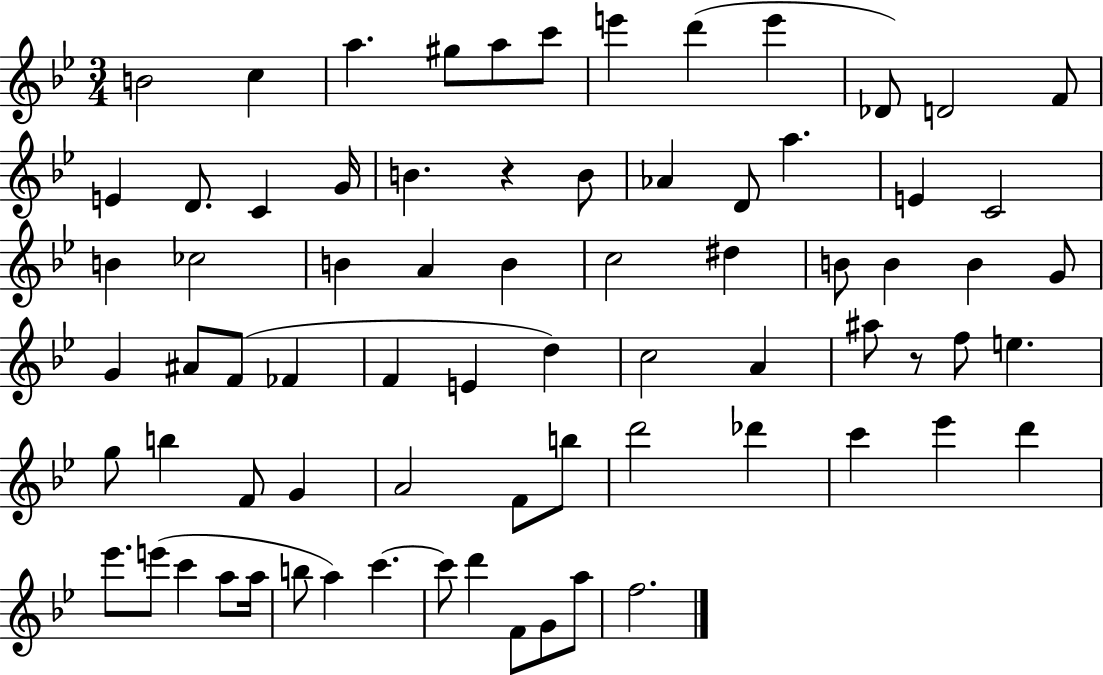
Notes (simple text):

B4/h C5/q A5/q. G#5/e A5/e C6/e E6/q D6/q E6/q Db4/e D4/h F4/e E4/q D4/e. C4/q G4/s B4/q. R/q B4/e Ab4/q D4/e A5/q. E4/q C4/h B4/q Cb5/h B4/q A4/q B4/q C5/h D#5/q B4/e B4/q B4/q G4/e G4/q A#4/e F4/e Fb4/q F4/q E4/q D5/q C5/h A4/q A#5/e R/e F5/e E5/q. G5/e B5/q F4/e G4/q A4/h F4/e B5/e D6/h Db6/q C6/q Eb6/q D6/q Eb6/e. E6/e C6/q A5/e A5/s B5/e A5/q C6/q. C6/e D6/q F4/e G4/e A5/e F5/h.